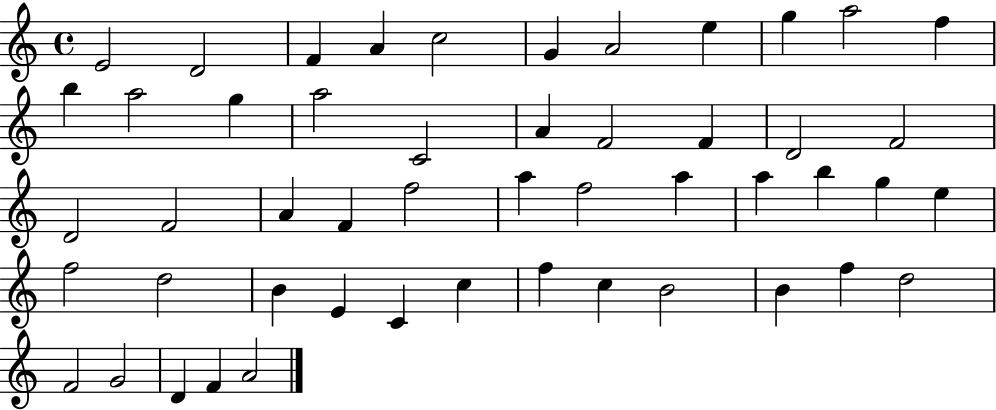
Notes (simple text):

E4/h D4/h F4/q A4/q C5/h G4/q A4/h E5/q G5/q A5/h F5/q B5/q A5/h G5/q A5/h C4/h A4/q F4/h F4/q D4/h F4/h D4/h F4/h A4/q F4/q F5/h A5/q F5/h A5/q A5/q B5/q G5/q E5/q F5/h D5/h B4/q E4/q C4/q C5/q F5/q C5/q B4/h B4/q F5/q D5/h F4/h G4/h D4/q F4/q A4/h